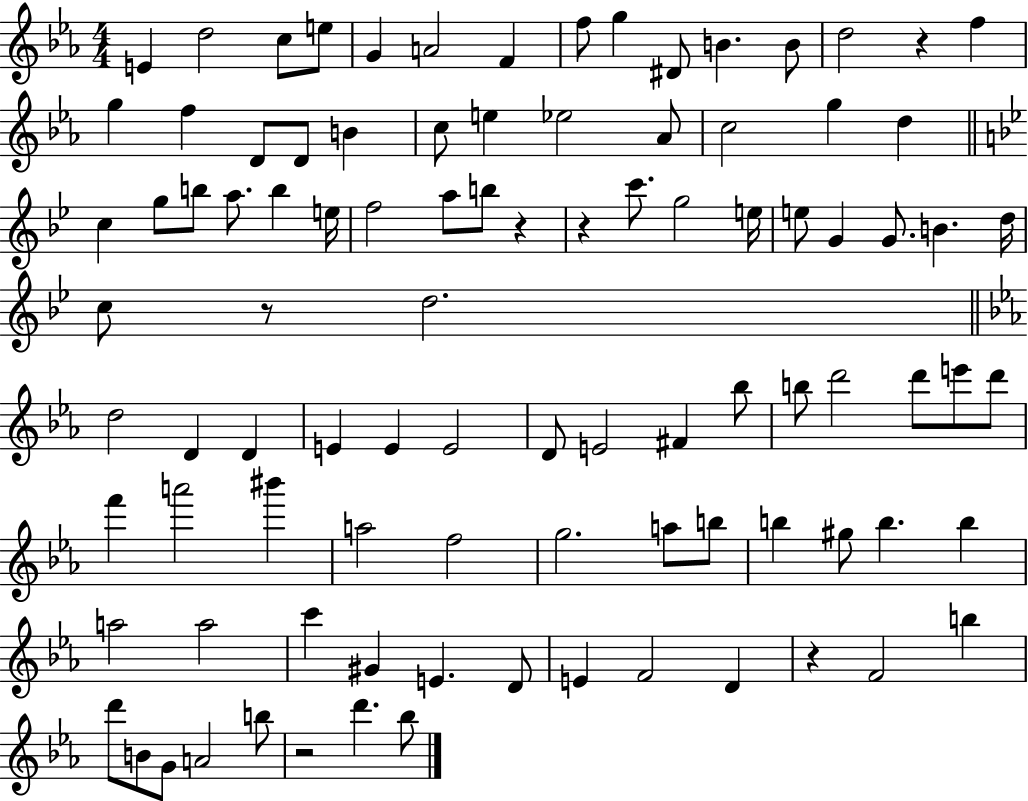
{
  \clef treble
  \numericTimeSignature
  \time 4/4
  \key ees \major
  e'4 d''2 c''8 e''8 | g'4 a'2 f'4 | f''8 g''4 dis'8 b'4. b'8 | d''2 r4 f''4 | \break g''4 f''4 d'8 d'8 b'4 | c''8 e''4 ees''2 aes'8 | c''2 g''4 d''4 | \bar "||" \break \key g \minor c''4 g''8 b''8 a''8. b''4 e''16 | f''2 a''8 b''8 r4 | r4 c'''8. g''2 e''16 | e''8 g'4 g'8. b'4. d''16 | \break c''8 r8 d''2. | \bar "||" \break \key ees \major d''2 d'4 d'4 | e'4 e'4 e'2 | d'8 e'2 fis'4 bes''8 | b''8 d'''2 d'''8 e'''8 d'''8 | \break f'''4 a'''2 bis'''4 | a''2 f''2 | g''2. a''8 b''8 | b''4 gis''8 b''4. b''4 | \break a''2 a''2 | c'''4 gis'4 e'4. d'8 | e'4 f'2 d'4 | r4 f'2 b''4 | \break d'''8 b'8 g'8 a'2 b''8 | r2 d'''4. bes''8 | \bar "|."
}